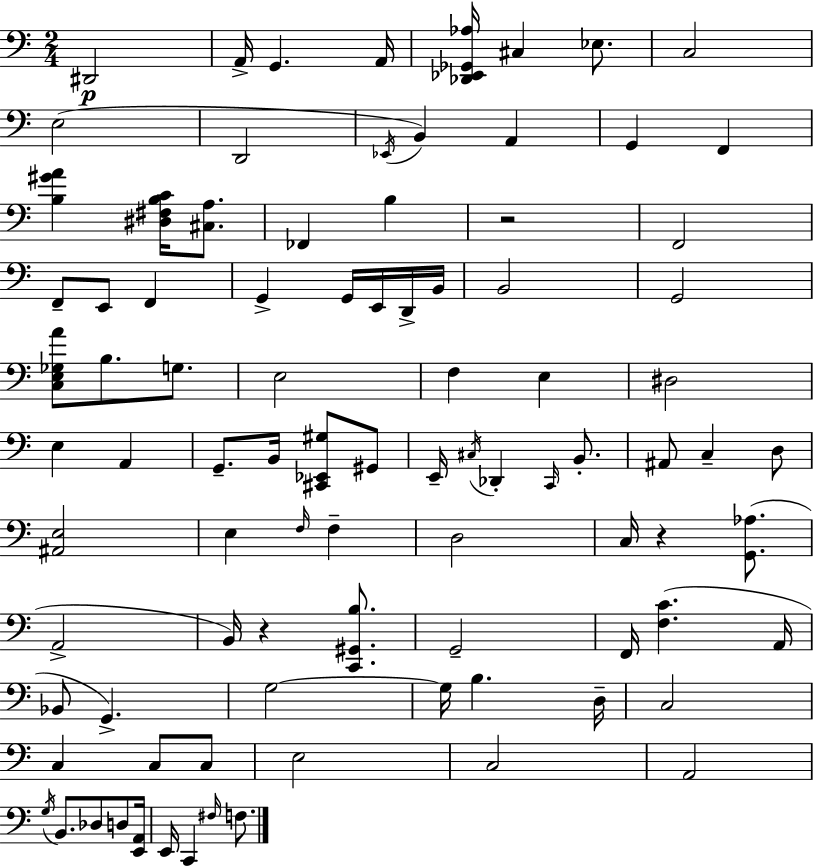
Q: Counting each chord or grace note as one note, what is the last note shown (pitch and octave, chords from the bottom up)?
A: F3